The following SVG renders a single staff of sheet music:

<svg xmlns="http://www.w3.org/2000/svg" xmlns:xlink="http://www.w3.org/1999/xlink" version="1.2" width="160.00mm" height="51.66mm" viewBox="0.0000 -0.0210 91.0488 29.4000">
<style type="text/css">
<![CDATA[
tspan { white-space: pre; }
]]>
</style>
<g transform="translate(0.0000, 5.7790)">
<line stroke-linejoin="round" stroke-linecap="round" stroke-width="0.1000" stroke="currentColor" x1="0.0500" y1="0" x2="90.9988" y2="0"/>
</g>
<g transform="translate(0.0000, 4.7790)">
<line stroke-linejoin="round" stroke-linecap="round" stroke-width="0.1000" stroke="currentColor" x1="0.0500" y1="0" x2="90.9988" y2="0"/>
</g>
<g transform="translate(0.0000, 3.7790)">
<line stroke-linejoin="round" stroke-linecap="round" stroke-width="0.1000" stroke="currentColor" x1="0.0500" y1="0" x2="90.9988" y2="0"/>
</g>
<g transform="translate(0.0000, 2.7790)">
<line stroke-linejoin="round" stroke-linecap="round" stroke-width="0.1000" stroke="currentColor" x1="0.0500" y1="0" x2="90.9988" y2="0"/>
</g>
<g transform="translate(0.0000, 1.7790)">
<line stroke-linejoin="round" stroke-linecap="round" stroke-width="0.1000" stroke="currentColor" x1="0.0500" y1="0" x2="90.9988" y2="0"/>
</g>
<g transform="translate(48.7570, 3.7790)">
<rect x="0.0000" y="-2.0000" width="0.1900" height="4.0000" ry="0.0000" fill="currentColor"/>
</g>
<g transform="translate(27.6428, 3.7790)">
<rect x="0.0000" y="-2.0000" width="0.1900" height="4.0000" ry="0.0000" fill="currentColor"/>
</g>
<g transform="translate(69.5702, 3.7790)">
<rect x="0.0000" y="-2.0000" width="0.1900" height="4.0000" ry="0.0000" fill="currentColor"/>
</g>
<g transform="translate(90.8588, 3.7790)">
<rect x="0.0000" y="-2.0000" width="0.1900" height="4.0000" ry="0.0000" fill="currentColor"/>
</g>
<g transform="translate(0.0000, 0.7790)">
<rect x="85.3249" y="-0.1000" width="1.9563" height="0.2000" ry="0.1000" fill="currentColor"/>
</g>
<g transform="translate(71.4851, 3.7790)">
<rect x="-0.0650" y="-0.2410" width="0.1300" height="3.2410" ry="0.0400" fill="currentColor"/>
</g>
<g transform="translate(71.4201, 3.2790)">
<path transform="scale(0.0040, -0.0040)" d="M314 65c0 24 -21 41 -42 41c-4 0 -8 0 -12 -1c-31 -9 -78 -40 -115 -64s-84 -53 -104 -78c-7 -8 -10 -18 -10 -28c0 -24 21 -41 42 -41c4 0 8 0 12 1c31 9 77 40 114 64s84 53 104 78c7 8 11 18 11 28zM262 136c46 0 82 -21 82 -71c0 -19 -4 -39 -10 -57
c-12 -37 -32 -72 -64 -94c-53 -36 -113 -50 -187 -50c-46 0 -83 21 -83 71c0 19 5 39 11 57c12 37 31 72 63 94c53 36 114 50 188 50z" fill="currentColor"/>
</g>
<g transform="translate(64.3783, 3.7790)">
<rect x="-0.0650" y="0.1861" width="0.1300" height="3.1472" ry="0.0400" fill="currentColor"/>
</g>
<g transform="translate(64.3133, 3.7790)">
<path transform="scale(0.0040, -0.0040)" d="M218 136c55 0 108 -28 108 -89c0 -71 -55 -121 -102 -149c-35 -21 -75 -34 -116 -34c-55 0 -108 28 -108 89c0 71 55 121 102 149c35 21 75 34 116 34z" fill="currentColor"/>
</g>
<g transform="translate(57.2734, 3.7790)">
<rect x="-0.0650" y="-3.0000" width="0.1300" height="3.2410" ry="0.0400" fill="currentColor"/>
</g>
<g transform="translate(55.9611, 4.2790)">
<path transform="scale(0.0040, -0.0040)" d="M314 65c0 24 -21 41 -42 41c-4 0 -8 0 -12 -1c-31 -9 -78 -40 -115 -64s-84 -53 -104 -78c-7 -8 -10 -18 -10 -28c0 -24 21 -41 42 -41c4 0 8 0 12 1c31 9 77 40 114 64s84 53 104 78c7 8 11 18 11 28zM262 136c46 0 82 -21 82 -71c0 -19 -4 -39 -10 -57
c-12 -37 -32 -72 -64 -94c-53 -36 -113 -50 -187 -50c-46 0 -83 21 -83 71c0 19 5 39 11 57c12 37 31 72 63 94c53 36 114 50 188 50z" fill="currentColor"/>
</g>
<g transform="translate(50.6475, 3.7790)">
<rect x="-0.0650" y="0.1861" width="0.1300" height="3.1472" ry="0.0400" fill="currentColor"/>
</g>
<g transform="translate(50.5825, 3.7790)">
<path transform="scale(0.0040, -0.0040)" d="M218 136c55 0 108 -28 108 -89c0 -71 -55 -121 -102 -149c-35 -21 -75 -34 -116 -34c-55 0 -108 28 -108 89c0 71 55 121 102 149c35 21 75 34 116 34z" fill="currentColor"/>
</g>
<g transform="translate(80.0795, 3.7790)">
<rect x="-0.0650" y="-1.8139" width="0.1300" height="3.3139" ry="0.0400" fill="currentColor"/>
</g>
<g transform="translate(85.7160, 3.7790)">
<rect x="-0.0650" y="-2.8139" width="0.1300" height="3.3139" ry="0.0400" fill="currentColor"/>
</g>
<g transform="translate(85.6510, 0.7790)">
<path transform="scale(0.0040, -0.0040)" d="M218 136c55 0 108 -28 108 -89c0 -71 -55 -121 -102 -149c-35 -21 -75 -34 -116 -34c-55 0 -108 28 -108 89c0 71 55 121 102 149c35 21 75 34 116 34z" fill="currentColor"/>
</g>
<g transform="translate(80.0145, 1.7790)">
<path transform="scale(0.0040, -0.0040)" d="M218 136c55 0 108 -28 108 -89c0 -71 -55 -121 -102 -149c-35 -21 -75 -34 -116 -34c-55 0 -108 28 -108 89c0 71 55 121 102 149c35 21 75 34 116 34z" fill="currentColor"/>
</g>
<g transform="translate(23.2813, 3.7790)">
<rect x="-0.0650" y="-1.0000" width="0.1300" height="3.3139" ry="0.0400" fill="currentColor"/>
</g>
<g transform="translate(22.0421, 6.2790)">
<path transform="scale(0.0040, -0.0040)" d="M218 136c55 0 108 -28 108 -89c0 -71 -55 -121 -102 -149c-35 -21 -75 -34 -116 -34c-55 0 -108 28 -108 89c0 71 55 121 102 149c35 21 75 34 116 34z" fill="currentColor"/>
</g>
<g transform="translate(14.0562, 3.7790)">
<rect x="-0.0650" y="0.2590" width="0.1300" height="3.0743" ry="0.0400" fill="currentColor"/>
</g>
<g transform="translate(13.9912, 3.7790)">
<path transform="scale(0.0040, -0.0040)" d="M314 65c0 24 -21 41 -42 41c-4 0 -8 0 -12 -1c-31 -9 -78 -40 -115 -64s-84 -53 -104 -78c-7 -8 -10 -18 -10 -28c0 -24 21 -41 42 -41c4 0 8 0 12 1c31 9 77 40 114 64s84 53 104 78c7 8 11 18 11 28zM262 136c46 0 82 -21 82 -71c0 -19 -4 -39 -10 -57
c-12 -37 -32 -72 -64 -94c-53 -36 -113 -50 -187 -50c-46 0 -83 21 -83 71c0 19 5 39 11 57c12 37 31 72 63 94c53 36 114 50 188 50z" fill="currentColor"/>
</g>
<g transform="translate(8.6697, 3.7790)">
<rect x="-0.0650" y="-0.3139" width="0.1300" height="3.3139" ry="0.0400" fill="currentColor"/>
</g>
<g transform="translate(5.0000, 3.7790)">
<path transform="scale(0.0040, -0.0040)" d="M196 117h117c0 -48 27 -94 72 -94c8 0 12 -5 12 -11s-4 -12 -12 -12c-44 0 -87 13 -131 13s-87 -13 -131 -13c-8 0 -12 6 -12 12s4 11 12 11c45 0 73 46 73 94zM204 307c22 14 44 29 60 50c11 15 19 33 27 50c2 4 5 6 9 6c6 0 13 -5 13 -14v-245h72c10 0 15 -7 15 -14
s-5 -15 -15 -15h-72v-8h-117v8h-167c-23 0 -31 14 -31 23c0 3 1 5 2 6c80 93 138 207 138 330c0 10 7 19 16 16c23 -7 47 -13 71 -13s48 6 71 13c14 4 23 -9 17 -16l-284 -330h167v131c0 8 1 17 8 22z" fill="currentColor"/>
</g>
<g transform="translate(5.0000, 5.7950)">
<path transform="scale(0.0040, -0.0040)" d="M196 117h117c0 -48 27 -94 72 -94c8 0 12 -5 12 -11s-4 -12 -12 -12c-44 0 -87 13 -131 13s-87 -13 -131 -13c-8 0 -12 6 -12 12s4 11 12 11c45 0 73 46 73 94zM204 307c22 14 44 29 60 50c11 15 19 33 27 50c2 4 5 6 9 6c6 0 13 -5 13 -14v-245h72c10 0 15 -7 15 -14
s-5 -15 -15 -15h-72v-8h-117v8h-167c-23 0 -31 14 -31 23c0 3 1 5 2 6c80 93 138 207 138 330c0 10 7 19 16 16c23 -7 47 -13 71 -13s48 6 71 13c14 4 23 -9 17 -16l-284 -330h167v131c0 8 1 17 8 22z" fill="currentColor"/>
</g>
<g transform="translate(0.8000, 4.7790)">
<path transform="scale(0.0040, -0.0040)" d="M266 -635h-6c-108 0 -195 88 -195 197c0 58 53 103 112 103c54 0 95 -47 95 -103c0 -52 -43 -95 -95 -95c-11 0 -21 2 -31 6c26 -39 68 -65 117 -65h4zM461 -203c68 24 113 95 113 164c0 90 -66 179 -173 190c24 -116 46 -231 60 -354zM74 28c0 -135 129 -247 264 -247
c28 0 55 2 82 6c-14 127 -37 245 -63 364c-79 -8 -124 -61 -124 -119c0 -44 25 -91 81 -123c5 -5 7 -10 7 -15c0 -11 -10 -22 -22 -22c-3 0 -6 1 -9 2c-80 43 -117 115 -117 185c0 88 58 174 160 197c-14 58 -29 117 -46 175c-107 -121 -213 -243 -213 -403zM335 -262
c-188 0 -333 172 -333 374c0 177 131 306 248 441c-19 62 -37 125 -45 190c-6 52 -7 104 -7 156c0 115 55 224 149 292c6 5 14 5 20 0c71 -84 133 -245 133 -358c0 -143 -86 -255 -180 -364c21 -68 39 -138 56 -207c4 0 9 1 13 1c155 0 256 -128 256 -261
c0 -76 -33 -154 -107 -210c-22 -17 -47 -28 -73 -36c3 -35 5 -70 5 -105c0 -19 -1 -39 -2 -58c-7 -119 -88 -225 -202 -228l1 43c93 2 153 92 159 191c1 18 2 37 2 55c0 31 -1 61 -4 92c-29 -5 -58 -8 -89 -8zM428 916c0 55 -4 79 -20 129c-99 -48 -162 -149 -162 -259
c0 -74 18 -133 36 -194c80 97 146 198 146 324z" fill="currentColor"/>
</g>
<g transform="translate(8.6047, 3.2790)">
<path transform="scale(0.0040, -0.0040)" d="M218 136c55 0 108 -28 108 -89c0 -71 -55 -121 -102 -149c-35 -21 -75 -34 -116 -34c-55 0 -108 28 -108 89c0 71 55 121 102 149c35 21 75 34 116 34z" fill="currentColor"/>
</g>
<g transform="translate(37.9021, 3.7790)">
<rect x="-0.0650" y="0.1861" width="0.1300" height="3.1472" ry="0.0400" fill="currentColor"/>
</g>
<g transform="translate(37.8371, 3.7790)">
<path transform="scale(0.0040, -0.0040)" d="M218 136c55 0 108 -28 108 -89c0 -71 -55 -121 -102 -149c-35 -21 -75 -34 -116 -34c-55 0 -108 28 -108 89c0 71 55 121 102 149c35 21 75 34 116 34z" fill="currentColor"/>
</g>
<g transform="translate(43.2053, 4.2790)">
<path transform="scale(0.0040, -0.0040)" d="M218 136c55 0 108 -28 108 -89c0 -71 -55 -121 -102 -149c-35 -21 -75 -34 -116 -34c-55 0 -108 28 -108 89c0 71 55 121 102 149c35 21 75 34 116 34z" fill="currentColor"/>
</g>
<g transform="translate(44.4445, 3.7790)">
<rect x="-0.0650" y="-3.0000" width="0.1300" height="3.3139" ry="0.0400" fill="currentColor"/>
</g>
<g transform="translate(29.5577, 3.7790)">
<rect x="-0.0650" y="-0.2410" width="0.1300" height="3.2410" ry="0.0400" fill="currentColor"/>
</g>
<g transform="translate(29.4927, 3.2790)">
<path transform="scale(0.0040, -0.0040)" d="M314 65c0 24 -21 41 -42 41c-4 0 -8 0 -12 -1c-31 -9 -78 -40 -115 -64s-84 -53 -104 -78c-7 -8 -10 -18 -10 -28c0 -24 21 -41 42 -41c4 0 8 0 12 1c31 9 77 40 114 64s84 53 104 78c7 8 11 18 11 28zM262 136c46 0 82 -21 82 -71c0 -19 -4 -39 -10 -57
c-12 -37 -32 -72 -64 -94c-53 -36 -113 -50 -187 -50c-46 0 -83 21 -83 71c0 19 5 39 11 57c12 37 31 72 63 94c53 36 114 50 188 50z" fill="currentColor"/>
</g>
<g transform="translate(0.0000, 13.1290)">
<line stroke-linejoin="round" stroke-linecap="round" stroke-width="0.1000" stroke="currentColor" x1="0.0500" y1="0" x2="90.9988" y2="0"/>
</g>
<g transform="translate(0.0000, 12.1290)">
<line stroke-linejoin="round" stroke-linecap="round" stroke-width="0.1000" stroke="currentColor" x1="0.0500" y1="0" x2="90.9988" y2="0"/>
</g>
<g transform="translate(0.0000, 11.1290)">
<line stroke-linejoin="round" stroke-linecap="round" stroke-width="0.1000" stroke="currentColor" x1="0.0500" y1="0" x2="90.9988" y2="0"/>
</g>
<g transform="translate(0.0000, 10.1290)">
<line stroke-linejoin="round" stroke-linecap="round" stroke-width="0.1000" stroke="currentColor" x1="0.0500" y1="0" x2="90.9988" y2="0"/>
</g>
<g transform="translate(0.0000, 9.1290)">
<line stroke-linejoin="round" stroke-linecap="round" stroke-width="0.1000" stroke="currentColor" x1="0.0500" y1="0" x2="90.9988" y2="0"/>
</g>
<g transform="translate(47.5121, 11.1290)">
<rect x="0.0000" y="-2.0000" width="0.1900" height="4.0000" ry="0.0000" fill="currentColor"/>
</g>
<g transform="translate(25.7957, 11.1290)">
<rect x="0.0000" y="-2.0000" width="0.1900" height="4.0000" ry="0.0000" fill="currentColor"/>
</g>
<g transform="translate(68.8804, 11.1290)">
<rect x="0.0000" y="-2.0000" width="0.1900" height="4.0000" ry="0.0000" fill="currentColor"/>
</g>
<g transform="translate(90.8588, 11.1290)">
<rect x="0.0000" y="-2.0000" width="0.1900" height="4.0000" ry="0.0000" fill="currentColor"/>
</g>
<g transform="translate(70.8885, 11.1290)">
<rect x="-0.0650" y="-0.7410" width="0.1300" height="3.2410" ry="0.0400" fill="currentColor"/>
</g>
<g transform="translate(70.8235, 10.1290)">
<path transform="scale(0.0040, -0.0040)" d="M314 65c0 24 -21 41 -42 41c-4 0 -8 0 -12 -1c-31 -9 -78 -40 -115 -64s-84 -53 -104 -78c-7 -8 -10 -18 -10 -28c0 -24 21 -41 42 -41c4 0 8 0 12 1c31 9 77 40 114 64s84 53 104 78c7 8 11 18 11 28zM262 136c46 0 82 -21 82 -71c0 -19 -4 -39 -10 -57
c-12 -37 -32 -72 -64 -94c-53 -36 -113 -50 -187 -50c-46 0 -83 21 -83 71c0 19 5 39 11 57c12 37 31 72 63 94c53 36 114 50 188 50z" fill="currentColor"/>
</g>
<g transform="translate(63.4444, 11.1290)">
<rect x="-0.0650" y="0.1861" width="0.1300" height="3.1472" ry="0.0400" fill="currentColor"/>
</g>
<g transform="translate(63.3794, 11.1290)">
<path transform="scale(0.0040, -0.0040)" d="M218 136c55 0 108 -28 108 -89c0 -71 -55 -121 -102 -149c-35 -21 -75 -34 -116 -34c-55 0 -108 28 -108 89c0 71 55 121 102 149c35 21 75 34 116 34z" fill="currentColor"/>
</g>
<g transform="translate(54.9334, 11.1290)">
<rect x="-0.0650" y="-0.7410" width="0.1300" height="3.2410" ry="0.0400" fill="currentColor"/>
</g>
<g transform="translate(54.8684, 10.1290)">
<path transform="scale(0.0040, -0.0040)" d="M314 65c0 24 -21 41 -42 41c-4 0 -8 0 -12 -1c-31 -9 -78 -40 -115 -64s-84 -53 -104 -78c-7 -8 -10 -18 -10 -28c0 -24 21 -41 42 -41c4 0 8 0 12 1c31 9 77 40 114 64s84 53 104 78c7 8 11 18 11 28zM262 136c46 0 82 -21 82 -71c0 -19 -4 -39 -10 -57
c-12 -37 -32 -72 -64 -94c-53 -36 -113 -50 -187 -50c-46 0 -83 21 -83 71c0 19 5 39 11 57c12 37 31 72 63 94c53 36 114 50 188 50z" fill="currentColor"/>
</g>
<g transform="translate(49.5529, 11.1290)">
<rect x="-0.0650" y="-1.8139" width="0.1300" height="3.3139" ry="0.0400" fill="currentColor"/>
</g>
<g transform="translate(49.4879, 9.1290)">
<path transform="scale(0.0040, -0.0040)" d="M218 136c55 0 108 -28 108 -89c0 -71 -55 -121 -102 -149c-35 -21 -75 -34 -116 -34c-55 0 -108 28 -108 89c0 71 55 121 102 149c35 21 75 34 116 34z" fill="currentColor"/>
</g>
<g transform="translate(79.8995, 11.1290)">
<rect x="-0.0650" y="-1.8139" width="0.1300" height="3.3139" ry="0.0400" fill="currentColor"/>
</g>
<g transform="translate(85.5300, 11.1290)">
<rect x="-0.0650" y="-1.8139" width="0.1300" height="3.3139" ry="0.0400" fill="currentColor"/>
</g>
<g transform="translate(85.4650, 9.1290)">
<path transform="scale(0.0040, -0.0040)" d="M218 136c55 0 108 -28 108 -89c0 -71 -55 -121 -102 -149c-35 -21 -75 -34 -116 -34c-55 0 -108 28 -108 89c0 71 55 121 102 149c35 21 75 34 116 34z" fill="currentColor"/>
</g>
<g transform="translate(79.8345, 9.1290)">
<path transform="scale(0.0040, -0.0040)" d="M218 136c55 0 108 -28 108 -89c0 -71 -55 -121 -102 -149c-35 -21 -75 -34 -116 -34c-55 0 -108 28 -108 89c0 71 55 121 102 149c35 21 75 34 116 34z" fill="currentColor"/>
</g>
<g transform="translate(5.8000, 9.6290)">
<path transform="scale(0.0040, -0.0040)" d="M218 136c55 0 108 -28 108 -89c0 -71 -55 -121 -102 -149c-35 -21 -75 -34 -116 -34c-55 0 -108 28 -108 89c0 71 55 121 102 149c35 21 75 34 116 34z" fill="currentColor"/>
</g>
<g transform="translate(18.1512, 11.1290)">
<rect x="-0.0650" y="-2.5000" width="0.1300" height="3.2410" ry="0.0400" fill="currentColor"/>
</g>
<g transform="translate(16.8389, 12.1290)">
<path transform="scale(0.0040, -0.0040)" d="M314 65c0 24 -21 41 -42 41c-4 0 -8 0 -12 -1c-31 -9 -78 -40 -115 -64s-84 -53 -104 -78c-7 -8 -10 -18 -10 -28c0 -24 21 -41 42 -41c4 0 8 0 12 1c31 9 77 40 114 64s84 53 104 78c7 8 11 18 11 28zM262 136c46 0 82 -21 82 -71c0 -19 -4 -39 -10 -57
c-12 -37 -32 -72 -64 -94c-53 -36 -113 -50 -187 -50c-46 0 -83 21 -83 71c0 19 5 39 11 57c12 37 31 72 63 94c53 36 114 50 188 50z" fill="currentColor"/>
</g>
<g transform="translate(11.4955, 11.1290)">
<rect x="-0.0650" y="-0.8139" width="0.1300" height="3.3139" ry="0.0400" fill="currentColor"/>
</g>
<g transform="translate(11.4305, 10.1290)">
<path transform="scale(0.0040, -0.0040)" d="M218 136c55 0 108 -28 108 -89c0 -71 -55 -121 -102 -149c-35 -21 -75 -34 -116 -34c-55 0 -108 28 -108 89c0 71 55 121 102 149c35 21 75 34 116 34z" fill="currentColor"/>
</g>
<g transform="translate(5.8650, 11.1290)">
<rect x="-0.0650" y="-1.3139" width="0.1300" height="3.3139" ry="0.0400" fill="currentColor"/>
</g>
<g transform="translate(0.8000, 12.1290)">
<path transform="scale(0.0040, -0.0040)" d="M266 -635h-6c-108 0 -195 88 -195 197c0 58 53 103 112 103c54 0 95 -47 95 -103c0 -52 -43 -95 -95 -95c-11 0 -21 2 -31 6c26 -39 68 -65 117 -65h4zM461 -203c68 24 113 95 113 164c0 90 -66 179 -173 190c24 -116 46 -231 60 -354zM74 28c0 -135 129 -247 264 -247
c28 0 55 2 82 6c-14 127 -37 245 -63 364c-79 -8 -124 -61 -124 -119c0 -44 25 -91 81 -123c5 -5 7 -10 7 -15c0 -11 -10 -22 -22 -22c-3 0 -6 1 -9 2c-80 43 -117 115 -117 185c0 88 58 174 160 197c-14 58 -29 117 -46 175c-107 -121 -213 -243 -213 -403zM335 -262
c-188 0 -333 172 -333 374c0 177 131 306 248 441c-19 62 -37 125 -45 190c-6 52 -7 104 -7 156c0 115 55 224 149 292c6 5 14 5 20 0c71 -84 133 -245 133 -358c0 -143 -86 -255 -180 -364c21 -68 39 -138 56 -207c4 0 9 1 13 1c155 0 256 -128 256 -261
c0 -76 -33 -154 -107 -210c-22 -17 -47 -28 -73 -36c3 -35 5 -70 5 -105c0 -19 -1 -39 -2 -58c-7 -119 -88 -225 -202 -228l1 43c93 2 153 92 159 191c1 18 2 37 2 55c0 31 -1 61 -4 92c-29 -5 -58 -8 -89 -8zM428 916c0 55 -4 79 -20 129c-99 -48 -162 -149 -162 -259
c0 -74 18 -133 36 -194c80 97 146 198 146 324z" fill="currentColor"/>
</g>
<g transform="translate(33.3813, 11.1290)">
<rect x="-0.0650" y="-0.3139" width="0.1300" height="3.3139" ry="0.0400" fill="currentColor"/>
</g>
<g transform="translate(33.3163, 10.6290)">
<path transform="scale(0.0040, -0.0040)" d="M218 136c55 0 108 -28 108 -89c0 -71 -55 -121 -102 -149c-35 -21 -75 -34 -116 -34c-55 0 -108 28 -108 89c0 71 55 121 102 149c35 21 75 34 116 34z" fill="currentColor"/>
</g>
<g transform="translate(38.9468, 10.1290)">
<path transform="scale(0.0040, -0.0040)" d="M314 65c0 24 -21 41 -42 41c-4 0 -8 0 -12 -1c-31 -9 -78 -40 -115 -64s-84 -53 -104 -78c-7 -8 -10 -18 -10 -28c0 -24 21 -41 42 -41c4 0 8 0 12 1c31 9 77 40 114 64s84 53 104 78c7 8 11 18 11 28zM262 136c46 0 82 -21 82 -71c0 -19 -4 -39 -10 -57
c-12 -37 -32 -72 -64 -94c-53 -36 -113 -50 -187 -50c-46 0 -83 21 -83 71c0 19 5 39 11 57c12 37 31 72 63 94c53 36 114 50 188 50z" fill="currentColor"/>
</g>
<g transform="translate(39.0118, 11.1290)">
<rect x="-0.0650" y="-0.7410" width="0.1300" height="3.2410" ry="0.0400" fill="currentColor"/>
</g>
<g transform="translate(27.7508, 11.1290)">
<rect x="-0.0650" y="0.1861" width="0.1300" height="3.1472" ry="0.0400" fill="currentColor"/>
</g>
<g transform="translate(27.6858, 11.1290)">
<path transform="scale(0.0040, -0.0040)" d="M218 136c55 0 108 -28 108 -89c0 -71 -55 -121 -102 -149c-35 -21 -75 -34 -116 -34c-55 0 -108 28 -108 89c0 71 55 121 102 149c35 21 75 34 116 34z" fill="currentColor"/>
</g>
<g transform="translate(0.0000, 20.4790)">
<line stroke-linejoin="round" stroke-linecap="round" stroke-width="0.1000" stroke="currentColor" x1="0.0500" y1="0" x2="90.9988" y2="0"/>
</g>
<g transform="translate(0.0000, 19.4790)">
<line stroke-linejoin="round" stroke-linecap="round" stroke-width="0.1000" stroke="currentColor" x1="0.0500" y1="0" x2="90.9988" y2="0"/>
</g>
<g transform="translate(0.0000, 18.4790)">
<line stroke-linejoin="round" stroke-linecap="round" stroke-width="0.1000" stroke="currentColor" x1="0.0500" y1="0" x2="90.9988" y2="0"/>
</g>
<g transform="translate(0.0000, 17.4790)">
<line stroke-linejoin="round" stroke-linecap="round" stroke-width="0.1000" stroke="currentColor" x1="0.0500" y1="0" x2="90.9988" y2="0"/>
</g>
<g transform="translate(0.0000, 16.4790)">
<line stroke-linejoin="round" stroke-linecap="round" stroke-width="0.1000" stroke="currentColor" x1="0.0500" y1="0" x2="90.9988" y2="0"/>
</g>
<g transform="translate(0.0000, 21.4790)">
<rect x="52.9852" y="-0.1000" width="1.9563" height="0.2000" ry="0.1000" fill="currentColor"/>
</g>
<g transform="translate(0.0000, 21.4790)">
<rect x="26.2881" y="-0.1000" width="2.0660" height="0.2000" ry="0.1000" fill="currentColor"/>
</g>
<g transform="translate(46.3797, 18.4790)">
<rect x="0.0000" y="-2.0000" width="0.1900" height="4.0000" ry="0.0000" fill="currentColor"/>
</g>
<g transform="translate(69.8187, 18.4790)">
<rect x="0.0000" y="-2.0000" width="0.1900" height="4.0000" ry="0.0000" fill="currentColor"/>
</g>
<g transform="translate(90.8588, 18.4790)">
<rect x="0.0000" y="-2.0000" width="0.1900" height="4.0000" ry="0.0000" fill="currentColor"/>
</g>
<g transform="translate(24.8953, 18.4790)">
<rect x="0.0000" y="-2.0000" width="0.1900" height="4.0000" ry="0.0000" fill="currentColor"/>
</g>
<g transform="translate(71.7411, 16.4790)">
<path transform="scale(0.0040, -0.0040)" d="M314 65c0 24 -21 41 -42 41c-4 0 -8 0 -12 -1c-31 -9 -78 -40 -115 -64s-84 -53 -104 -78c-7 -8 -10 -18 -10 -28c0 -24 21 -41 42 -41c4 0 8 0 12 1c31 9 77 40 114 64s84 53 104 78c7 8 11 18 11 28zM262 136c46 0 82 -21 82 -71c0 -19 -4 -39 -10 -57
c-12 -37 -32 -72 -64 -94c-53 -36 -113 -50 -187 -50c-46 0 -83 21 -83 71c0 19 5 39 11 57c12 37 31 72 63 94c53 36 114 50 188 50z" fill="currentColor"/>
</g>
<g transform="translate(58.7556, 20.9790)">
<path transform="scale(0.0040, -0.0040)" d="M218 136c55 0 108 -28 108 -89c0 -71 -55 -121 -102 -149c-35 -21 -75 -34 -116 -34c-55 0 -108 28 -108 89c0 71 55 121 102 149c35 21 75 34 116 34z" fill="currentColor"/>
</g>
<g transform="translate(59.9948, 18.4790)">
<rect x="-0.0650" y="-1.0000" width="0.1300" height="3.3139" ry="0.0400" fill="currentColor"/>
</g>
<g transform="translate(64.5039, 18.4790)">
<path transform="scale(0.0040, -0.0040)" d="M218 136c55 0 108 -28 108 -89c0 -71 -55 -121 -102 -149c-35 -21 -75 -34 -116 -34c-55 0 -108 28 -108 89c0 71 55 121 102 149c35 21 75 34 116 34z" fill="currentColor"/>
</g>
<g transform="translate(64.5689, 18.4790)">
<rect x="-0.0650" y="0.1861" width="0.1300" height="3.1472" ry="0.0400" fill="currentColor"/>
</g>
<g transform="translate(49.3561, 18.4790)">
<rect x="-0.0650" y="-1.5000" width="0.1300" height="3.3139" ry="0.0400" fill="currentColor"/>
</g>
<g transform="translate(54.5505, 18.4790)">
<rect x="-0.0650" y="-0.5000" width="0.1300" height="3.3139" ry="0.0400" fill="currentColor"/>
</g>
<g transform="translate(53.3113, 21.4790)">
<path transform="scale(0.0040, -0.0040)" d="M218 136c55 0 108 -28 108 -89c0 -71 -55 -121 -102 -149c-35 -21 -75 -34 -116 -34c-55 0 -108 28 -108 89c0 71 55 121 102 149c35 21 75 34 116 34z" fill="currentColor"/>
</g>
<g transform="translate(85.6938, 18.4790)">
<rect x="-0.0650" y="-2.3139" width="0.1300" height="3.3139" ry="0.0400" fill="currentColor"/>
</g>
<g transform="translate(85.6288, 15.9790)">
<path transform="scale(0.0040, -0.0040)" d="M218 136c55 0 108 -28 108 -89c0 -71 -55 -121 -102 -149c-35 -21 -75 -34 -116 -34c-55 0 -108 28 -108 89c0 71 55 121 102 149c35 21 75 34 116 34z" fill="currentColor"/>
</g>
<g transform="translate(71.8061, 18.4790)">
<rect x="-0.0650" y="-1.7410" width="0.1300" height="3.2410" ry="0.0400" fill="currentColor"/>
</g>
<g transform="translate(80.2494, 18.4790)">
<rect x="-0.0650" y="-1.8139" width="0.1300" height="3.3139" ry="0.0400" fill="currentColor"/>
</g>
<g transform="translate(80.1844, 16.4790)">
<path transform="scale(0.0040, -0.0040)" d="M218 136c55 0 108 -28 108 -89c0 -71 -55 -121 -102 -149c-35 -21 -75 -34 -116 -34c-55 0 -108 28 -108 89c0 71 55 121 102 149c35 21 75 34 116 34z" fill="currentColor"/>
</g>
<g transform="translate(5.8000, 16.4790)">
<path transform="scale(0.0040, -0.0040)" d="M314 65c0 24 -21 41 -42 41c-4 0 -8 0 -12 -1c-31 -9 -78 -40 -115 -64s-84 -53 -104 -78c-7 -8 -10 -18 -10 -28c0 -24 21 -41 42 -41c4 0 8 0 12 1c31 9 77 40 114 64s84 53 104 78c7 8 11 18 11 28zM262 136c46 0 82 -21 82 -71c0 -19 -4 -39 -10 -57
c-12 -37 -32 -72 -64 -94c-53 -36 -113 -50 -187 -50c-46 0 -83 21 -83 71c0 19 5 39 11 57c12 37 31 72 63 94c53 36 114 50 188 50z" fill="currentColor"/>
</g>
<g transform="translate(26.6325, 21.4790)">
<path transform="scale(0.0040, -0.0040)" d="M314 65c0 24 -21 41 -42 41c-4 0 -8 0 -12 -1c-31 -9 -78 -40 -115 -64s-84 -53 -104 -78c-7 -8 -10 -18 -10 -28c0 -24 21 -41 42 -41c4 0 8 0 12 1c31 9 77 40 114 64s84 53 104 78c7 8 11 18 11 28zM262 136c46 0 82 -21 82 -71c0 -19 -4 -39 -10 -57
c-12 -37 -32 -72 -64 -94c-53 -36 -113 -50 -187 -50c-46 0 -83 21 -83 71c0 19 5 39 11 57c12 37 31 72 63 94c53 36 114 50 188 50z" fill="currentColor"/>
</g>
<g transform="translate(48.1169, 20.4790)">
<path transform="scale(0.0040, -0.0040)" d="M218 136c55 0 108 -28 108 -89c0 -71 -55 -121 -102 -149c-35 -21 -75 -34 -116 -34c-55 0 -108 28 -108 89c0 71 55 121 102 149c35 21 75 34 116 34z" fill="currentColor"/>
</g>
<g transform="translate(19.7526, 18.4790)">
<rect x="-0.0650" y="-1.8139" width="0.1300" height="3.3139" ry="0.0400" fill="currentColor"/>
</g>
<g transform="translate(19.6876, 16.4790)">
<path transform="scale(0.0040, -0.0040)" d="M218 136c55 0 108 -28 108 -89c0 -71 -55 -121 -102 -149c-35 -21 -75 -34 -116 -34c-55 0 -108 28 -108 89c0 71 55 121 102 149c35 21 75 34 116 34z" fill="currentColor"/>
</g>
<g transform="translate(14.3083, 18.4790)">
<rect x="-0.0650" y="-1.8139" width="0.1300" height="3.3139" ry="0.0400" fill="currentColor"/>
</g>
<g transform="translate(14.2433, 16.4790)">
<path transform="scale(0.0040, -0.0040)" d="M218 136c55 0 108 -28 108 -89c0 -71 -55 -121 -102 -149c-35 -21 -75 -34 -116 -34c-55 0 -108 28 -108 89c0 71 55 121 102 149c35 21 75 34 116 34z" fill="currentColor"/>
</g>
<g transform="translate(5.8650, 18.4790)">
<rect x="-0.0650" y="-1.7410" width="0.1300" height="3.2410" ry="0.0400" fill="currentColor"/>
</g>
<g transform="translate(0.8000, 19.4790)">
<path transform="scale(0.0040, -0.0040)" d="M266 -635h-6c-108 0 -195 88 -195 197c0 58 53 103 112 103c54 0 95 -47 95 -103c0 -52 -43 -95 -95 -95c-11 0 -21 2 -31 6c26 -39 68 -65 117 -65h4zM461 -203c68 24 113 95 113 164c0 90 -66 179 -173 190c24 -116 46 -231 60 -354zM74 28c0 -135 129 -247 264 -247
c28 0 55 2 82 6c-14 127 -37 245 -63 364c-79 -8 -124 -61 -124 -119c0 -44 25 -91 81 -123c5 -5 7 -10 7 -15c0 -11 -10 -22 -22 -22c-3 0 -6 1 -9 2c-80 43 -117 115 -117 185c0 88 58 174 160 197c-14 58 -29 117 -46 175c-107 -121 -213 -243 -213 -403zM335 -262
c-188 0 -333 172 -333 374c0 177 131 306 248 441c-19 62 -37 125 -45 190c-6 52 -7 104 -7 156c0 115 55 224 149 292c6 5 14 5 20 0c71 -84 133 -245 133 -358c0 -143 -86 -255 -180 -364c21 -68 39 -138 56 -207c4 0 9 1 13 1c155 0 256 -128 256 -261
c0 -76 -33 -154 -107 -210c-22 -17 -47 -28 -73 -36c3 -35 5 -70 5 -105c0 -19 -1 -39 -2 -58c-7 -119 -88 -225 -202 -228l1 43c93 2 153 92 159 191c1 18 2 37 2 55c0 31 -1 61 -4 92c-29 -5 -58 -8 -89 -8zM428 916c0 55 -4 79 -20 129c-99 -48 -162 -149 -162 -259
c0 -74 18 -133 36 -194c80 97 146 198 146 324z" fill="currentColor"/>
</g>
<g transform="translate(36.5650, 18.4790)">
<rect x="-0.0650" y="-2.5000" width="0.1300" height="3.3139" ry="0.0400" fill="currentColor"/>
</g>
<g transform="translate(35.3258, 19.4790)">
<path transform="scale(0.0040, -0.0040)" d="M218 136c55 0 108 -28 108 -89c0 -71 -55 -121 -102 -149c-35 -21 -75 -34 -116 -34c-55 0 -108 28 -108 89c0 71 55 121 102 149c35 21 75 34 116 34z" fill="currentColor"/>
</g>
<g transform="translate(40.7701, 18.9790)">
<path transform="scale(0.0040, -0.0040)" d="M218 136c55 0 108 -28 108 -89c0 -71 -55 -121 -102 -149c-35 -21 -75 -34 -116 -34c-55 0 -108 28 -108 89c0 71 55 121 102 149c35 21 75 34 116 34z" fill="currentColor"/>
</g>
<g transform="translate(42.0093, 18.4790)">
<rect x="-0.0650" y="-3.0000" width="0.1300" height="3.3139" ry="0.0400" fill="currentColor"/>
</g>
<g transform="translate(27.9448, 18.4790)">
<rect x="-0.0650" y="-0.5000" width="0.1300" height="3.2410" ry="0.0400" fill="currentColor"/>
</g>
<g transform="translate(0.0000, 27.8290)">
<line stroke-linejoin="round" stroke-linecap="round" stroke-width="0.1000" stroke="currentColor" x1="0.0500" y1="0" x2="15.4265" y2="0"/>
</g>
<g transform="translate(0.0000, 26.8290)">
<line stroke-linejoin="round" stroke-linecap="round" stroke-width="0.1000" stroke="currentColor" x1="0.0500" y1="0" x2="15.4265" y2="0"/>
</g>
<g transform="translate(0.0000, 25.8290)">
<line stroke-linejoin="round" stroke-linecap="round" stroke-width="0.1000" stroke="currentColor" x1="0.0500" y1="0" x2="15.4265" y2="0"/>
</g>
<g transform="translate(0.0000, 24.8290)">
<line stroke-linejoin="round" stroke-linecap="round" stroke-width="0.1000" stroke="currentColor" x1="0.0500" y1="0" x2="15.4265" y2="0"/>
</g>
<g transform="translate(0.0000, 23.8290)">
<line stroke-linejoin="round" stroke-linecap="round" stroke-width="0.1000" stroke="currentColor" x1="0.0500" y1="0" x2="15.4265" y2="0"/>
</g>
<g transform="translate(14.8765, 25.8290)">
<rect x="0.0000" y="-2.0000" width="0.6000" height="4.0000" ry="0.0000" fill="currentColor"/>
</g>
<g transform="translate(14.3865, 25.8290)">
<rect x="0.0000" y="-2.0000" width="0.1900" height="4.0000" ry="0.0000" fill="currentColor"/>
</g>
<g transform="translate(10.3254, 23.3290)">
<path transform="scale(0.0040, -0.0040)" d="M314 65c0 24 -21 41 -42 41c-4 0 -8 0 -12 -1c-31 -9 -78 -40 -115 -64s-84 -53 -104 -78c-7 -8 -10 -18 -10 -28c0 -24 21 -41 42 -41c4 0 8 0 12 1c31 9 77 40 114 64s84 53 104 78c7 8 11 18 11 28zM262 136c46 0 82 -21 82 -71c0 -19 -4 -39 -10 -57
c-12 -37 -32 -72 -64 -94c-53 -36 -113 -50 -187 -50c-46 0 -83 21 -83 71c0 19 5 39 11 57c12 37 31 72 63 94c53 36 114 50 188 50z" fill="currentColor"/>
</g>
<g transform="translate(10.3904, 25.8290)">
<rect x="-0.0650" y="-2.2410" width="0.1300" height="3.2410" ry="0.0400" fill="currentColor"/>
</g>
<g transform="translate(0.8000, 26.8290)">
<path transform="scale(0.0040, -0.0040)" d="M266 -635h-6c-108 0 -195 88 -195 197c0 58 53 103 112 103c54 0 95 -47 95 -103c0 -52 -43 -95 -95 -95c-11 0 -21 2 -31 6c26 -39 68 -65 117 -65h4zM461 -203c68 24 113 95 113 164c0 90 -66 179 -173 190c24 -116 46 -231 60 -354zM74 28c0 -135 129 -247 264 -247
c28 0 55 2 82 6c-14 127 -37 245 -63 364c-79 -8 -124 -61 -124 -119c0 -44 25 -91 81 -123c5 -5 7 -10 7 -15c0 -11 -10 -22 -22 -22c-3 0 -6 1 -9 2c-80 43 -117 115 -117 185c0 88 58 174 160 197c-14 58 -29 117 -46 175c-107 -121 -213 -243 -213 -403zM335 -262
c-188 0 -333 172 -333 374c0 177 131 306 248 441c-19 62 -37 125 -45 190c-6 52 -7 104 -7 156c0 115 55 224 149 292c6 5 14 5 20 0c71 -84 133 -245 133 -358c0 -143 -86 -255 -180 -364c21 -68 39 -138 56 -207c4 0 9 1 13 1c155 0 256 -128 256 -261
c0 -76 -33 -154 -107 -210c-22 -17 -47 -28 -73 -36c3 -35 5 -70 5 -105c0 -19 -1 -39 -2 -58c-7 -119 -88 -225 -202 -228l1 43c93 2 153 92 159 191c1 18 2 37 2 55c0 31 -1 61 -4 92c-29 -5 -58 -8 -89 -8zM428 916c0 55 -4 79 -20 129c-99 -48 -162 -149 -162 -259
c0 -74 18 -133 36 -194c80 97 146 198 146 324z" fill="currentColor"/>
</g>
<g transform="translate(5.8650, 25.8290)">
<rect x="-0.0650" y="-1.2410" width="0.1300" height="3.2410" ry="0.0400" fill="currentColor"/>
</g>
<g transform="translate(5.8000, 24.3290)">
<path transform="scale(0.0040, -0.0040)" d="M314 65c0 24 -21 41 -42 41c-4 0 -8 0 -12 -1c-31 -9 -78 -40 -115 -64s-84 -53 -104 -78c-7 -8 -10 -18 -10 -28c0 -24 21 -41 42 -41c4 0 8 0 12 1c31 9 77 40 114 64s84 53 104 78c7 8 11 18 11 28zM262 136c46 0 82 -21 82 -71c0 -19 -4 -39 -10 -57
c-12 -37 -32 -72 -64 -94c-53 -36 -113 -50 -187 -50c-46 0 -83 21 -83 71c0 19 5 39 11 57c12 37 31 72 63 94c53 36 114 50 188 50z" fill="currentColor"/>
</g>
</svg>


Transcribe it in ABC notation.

X:1
T:
M:4/4
L:1/8
K:C
c2 B4 D2 | c4 B2 A2 | B2 A4 B2 | c4 f2 a2 |
e2 d2 G4 | B2 c2 d4 | f2 d4 B2 | d4 f2 f2 |
f4 f2 f2 | C4 G2 A2 | E2 C2 D2 B2 | f4 f2 g2 |
e4 g4 |]